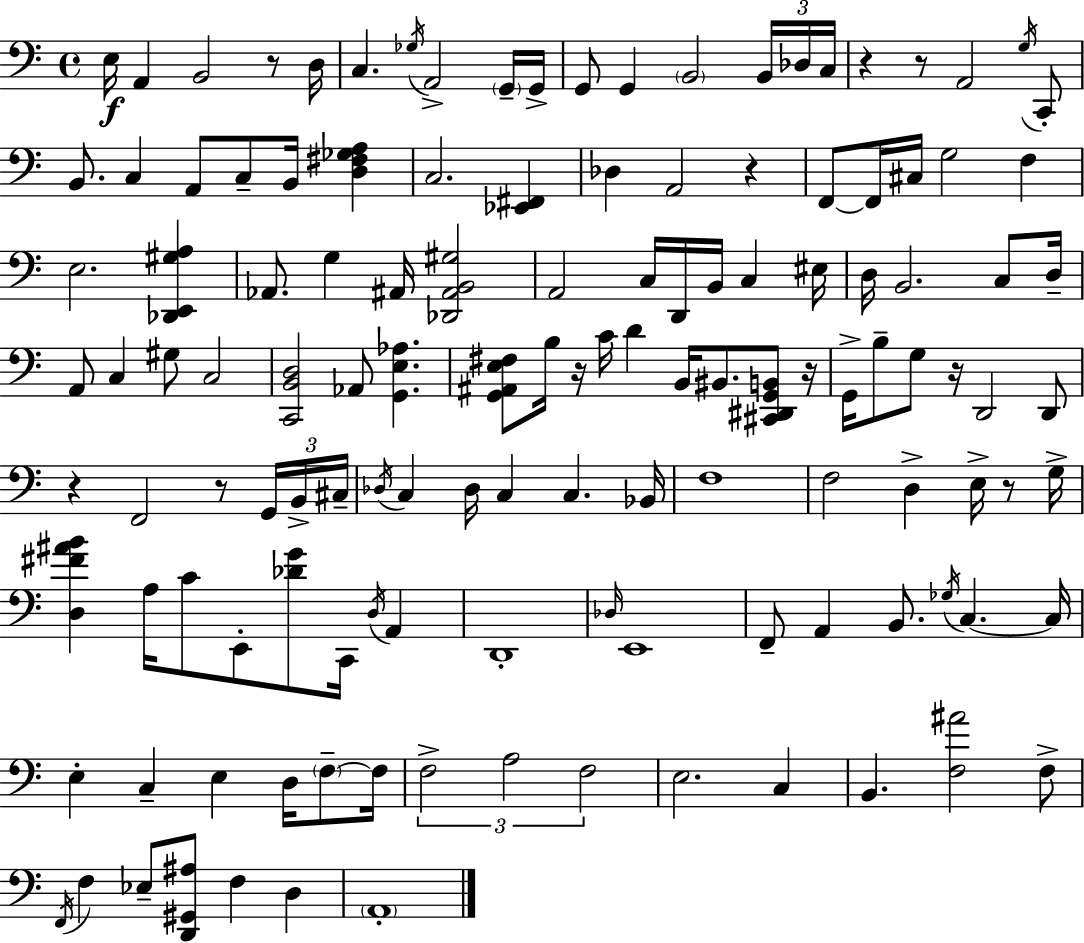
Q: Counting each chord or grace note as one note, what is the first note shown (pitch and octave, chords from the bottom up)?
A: E3